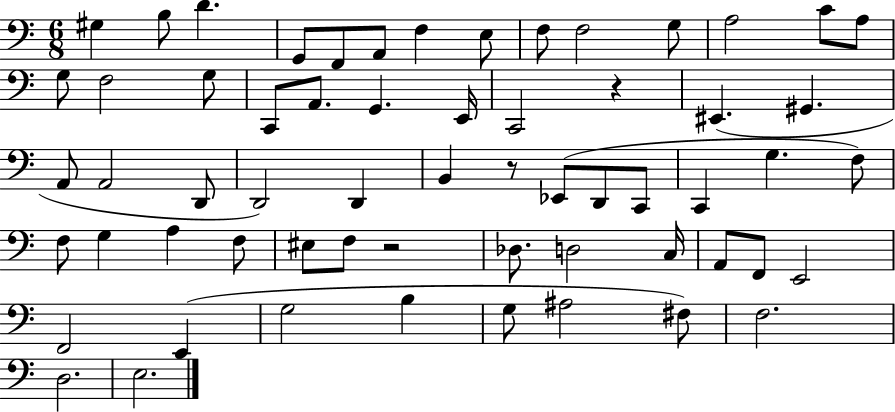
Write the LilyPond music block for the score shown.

{
  \clef bass
  \numericTimeSignature
  \time 6/8
  \key c \major
  gis4 b8 d'4. | g,8 f,8 a,8 f4 e8 | f8 f2 g8 | a2 c'8 a8 | \break g8 f2 g8 | c,8 a,8. g,4. e,16 | c,2 r4 | eis,4.( gis,4. | \break a,8 a,2 d,8 | d,2) d,4 | b,4 r8 ees,8( d,8 c,8 | c,4 g4. f8) | \break f8 g4 a4 f8 | eis8 f8 r2 | des8. d2 c16 | a,8 f,8 e,2 | \break f,2 e,4( | g2 b4 | g8 ais2 fis8) | f2. | \break d2. | e2. | \bar "|."
}